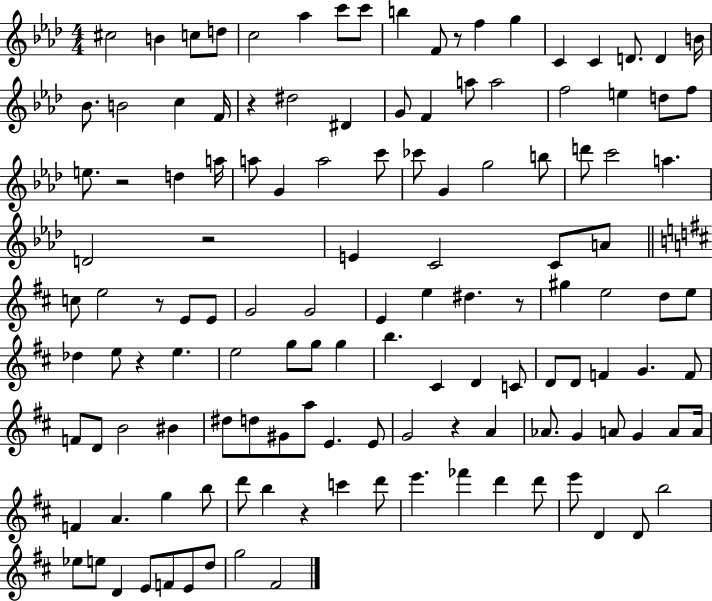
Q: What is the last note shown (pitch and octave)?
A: F#4